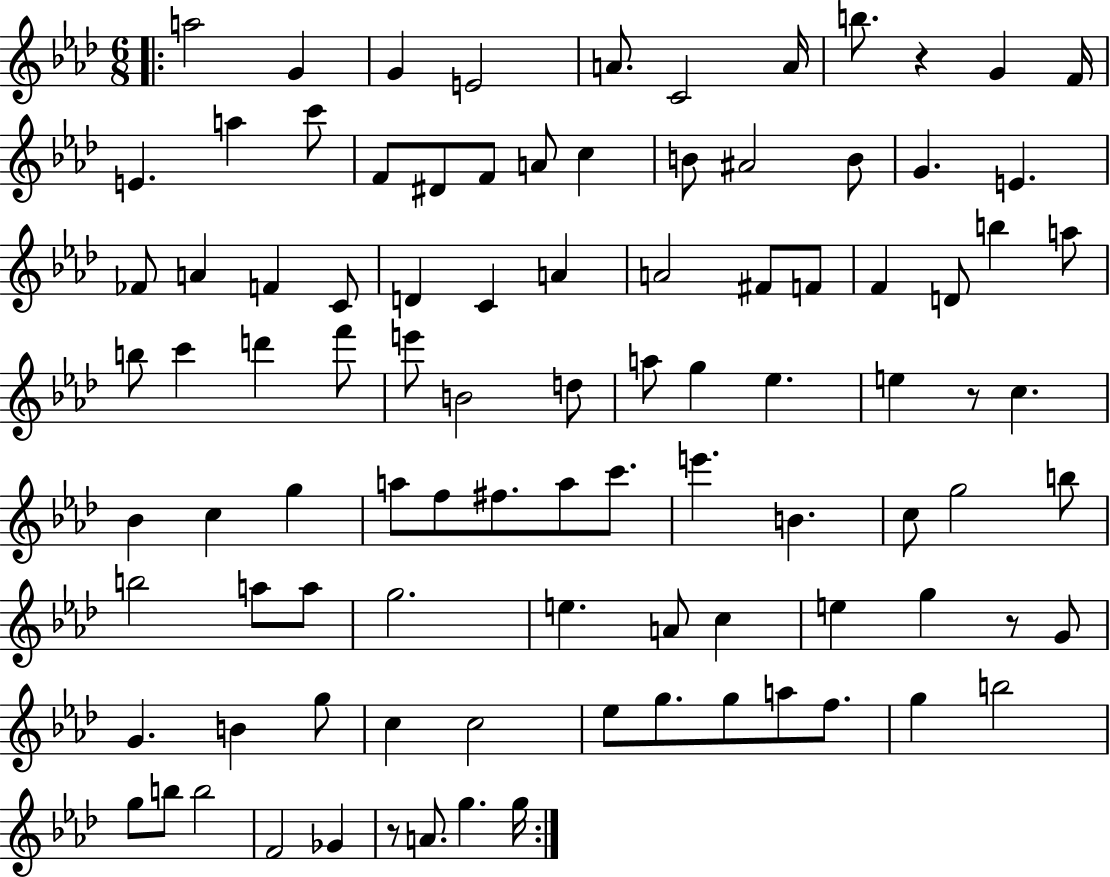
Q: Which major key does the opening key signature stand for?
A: Ab major